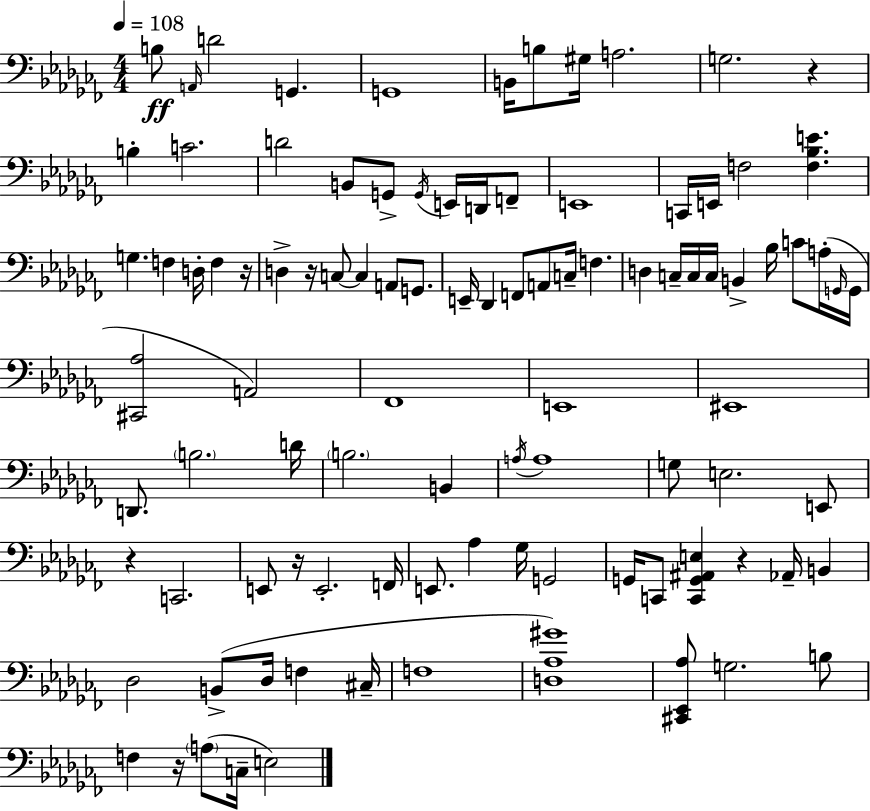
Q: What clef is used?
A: bass